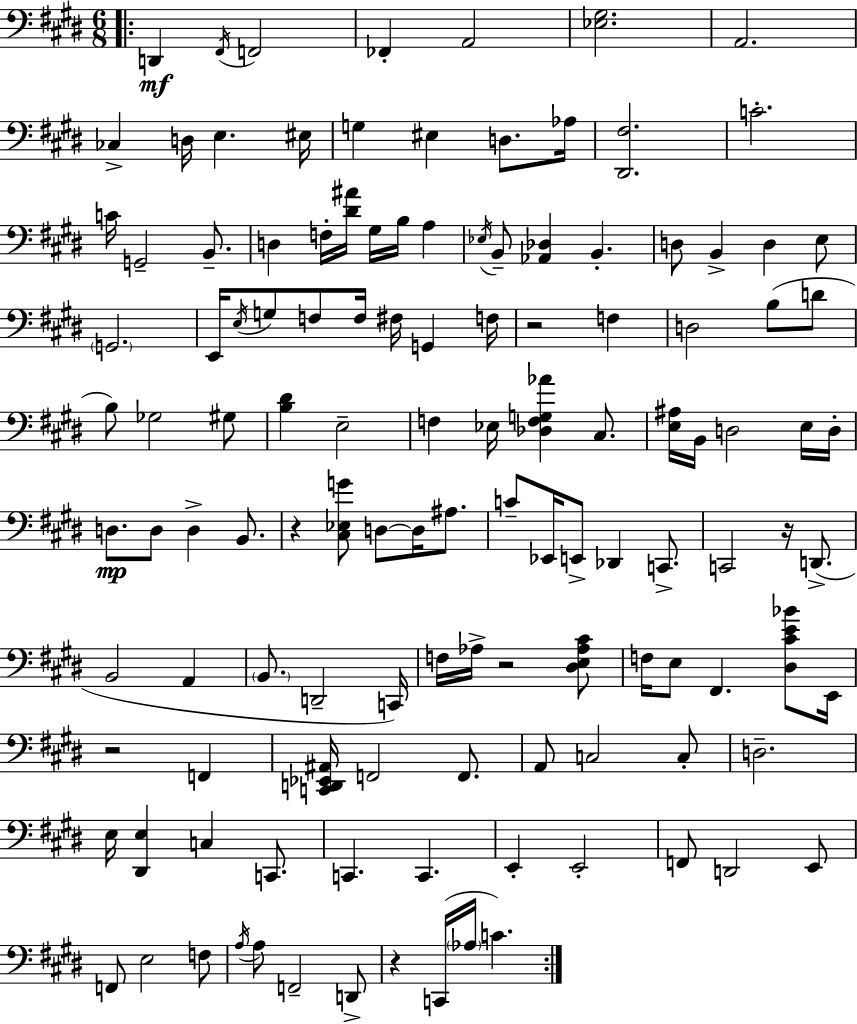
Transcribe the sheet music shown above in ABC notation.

X:1
T:
M:6/8
L:1/8
K:E clef=bass
|: !mf!=D,,2 {/F,,/2} =F,,4 | ._F,,2 A,,4 | [_E,G,]6 | A,,6 |
!accent!_C,2 =D,/2 E,3 ^E,/2 | =G,2 ^E,2 =D,3/2 _A,/2 | [D,,F,]6 | .=C6 |
=C/2 !tenuto!=G,,4 !tenuto!B,,3/2 | =D,2 .=F,/2 [^D^A]/2 G,/2 B,/2 =A,2 | {/_E,/2} !tenuto!B,, [_A,,_D,]2 .B,,3 | =D, !accent!B,,2 =D,2 E, |
=G,,6 | E,,/2 {/E,/2} =G, =F, =F,/2 ^F,/2 =G,,2 =F,/2 | z4 =F,2 | =D,4 (B, =D |
B,) _G,4 ^G, | [B,D]2 !tenuto!E,4 | =F,2 _E,/2 [_D,=F,=G,_A]2 C,3/2 | [E,^A,]/2 B,,/2 =D,4 E,/2 .=D,/2 |
!mp!=D,3/2 =D, !accent!=D,2 B,,3/2 | z2 [C,_E,=G] =D,- =D,/2 ^A,3/2 | !tenuto!=C _E,,/2 !accent!=E,, _D,,2 !accent!=C,,3/2 | =C,,4 z/2 (!accent!=D,,3/2 |
B,,4 A,,2 | B,,3/2 !tenuto!=D,,4 =C,,/2) | =F,/2 !accent!_A,/2 z4 [D,E,_A,C] | =F,/2 E, ^F,,3 [D,CE_B] E,,/2 |
z4 =F,,2 | [=C,,=D,,_E,,^A,,]/2 =F,,4 =F,,3/2 | A,, =C,4 .=C, | !tenuto!=D,6 |
E,/2 [D,,E,]2 =C,2 =C,,3/2 | =C,,3 =C,,3 | .E,,2 .E,,4 | =F,, =D,,4 E,, |
=F,, E,4 =F, | {/A,/2} A, !tenuto!=F,,4 !accent!=D,, | z2 (=C,,/2 _A,/2 =C3) :|